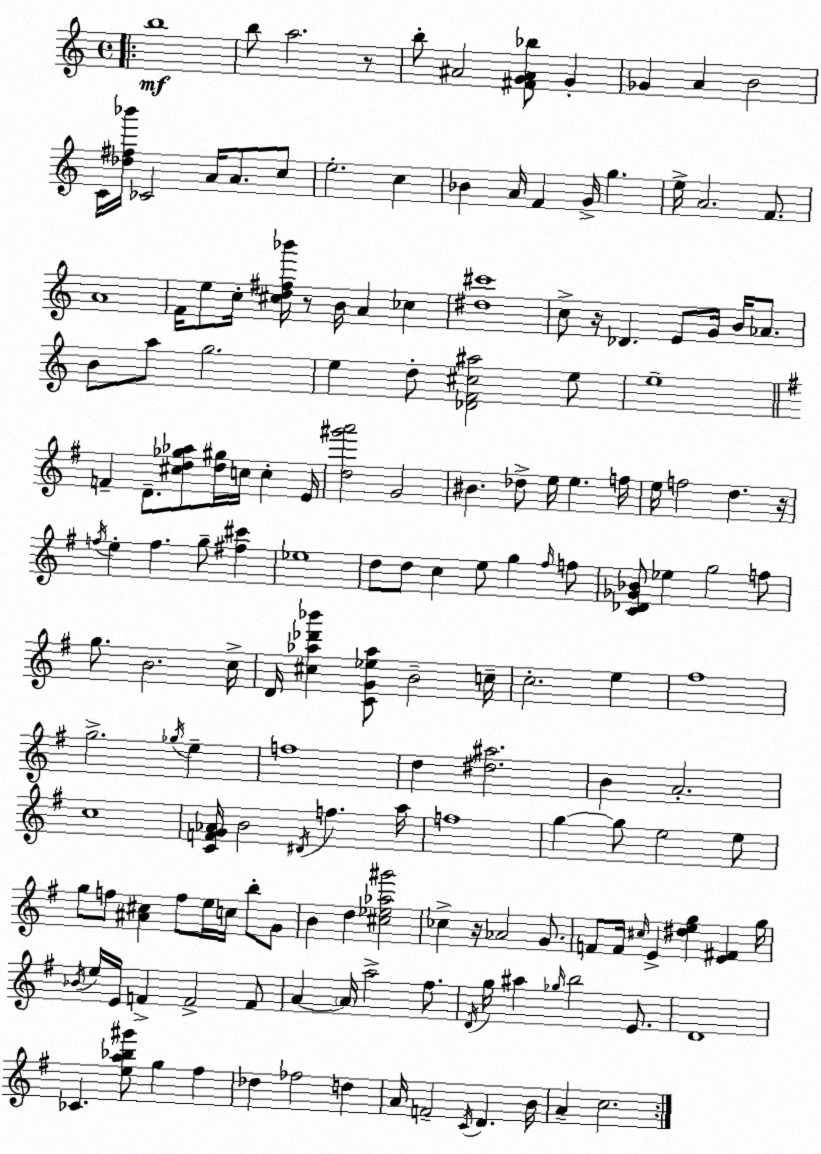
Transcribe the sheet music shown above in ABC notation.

X:1
T:
M:C
L:1/8
K:Am
|: !mf!b8 | b a6 z | .b ^A4 [^FG^A_b] .G2 | _G2 A2 B4 |
C/2 [_d^f_b']/2 _C4 A/2 A3/2 =c | .e6 c2 | _B2 A/2 F2 !accent!G/2 g3 | !accent!e/2 A6 F3/2 |
A8 | F/2 e .c/2 [^cd^f_b']/2 z =B/2 A2 _c2 | [^d^c']8 | !accent!c z/2 _D3 E G/2 B/2 _A3/2 |
B a g6 | e2 .d [_DF^c^a]4 e | !tenuto!e8 ||
K:Em
!tenuto!=F2 !tenuto!D3/2 [^cd_g_a] [d^g]/2 =c/2 .=c2 E/2 | [d^g'a']4 =G4 | ^B3 !accent!_d e/2 e3 =f/2 | e/2 =f4 d3 z/2 |
{/=f/2} .e2 =f3 !tenuto!g [^f^c']2 | _e8 | d d c2 e g2 {f/2} =f | [C_D_G_B] _e2 =g4 =f |
g3/2 B6 !accent!c/2 | D/2 [^c_a_d'_b']2 [=CG_e_a] !tenuto!=B4 !tenuto!=c/2 | .c6 e2 | f8 |
!accent!g6 {/_g/2} !tenuto!e2 | =f8 | d2 [^d^a]6 | B2 .A6 |
c8 | [C=FG_A]/2 B4 {/^D/2} =f3 =a/2 | =f8 | g2- g e4 e |
g =f [^A^c]2 =f e/2 =c/2 .b G | B2 d2 [^c_e_a^g']4 | !accent!_c2 z/2 _A4 G3/2 | =F =F/2 {^c/2} !accent!E2 [^deg]2 [E^F]2 g/2 |
{/_B/2} e/2 E/2 !accent!=F2 !accent!=F4 =F | A2- A/2 !accent!a4 f3/2 | {/D/2} g/2 ^a2 {_g/2} b4 E3/2 | D8 |
_C3 [ea_b^g'] =g2 f2 | _d2 _f4 =d2 | A/2 !tenuto!=F4 {/C/2} D3 B/2 | !tenuto!A2 c6 :|